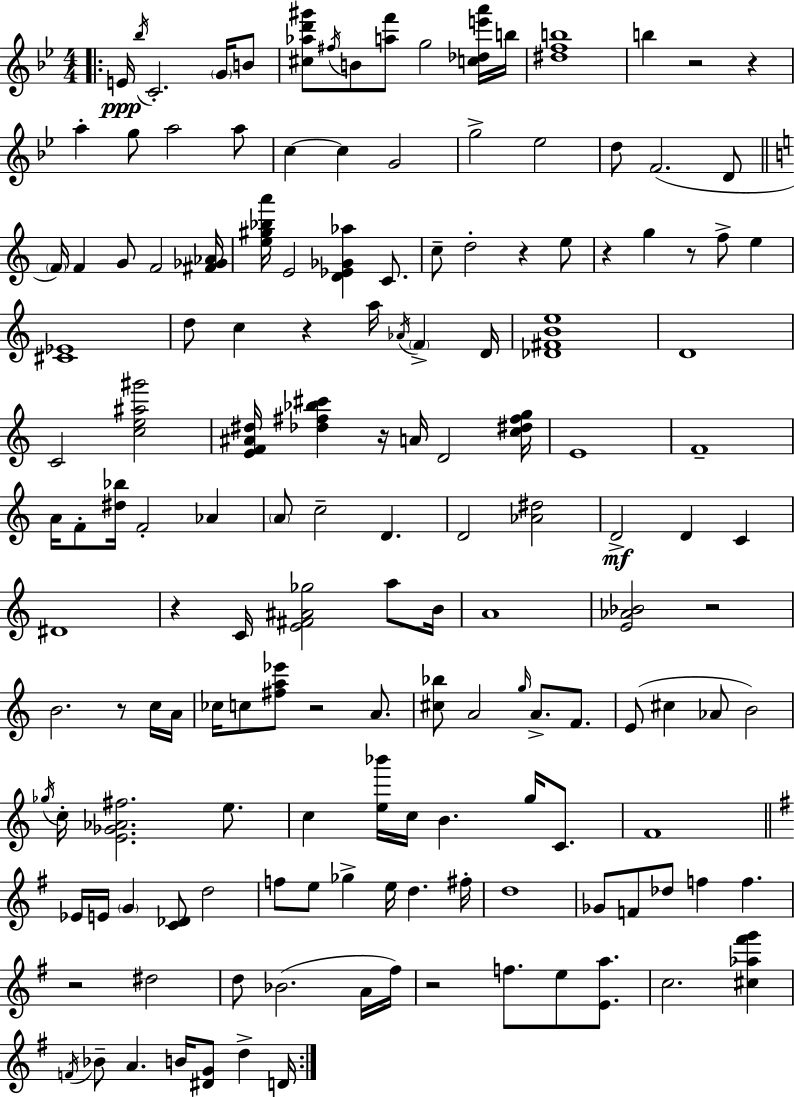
{
  \clef treble
  \numericTimeSignature
  \time 4/4
  \key bes \major
  \repeat volta 2 { \bar ".|:" e'16\ppp \acciaccatura { bes''16 } c'2.-. \parenthesize g'16 b'8 | <cis'' aes'' d''' gis'''>8 \acciaccatura { fis''16 } b'8 <a'' f'''>8 g''2 <c'' des'' e''' a'''>16 b''16 | <dis'' f'' b''>1 | b''4 r2 r4 | \break a''4-. g''8 a''2 a''8 | c''4~ c''4 g'2 | g''2-> ees''2 | d''8 f'2.( d'8 | \break \bar "||" \break \key c \major \parenthesize f'16) f'4 g'8 f'2 <fis' ges' aes'>16 | <e'' gis'' bes'' a'''>16 e'2 <d' ees' ges' aes''>4 c'8. | c''8-- d''2-. r4 e''8 | r4 g''4 r8 f''8-> e''4 | \break <cis' ees'>1 | d''8 c''4 r4 a''16 \acciaccatura { aes'16 } \parenthesize f'4-> d'16 | <des' fis' b' e''>1 | d'1 | \break c'2 <c'' e'' ais'' gis'''>2 | <e' f' ais' dis''>16 <des'' fis'' bes'' cis'''>4 r16 a'16 d'2 <c'' dis'' fis'' g''>16 | e'1 | f'1-- | \break a'16 f'8-. <dis'' bes''>16 f'2-. aes'4 | \parenthesize a'8 c''2-- d'4. | d'2 <aes' dis''>2 | d'2->\mf d'4 c'4 | \break dis'1 | r4 c'16 <e' fis' ais' ges''>2 a''8 b'16 | a'1 | <e' aes' bes'>2 r2 | \break b'2. r8 c''16 a'16 | ces''16 c''8 <fis'' a'' ees'''>8 r2 a'8. | <cis'' bes''>8 a'2 \grace { g''16 } a'8.-> f'8. | e'8( cis''4 aes'8 b'2) | \break \acciaccatura { ges''16 } c''16-. <e' ges' aes' fis''>2. e''8. | c''4 <e'' bes'''>16 c''16 b'4. g''16 c'8. | f'1 | \bar "||" \break \key g \major ees'16 e'16 \parenthesize g'4 <c' des'>8 d''2 | f''8 e''8 ges''4-> e''16 d''4. fis''16-. | d''1 | ges'8 f'8 des''8 f''4 f''4. | \break r2 dis''2 | d''8 bes'2.( a'16 fis''16) | r2 f''8. e''8 <e' a''>8. | c''2. <cis'' aes'' fis''' g'''>4 | \break \acciaccatura { f'16 } bes'8-- a'4. b'16 <dis' g'>8 d''4-> d'16 | }
}